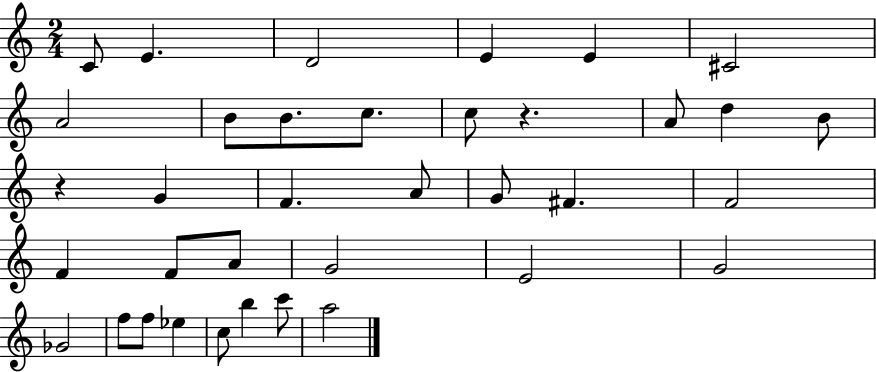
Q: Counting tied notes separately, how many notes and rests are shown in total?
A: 36